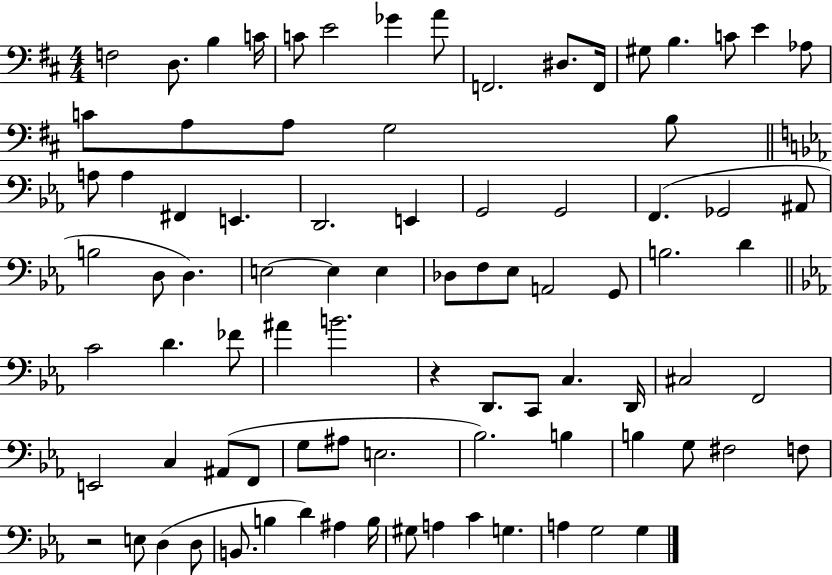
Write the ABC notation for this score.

X:1
T:
M:4/4
L:1/8
K:D clef=bass
=F,4 D,3/2 B,2 =C/2 | =C E4 _G2 A | =F,,6 ^D,3/2 =F,,/2 | ^G, B,3 =C E2 _A, |
=C A, A, G,4 B, ||
K:Eb clef=bass
=A, =A,2 ^F,,2 =E,,3 | D,,6 =E,,2 | G,,4 G,,4 | (F,,3 _G,,4 ^A,, |
=B,4 D, D,3) | =E,4- =E,2 =E,2 | _D, F, E, =A,,4 G,, | =B,6 D2 ||
K:Eb clef=bass
C4 D3 _F | ^A2 =B6 | z2 D,,3/2 C,, C,3 D,,/2 | ^C,4 F,,4 |
=E,,4 C,2 (^A,, F,, | G, ^A, =E,6 | B,6) =B,2 | =B,2 G, ^F,4 =F, |
z4 =E, (D,2 D, | =B,,3/2 =B,2 D2) ^A,2 =B,/2 | ^G, =A,2 C2 =G,3 | =A,2 G,4 G,2 |]